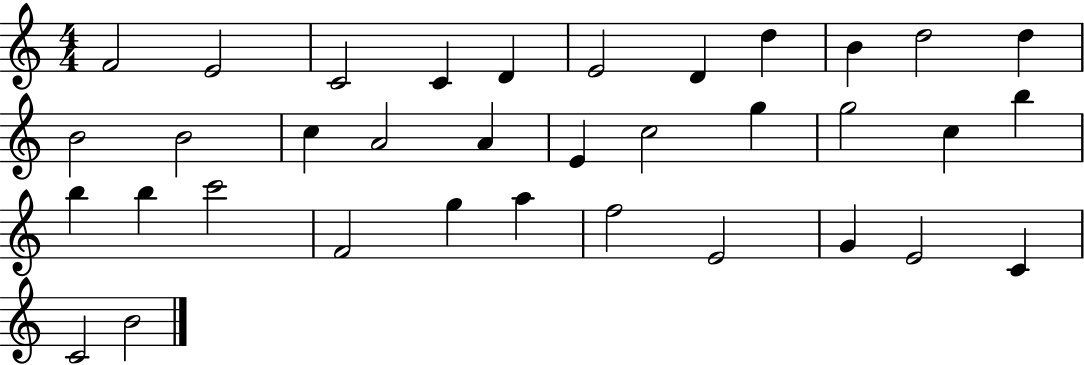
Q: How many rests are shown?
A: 0